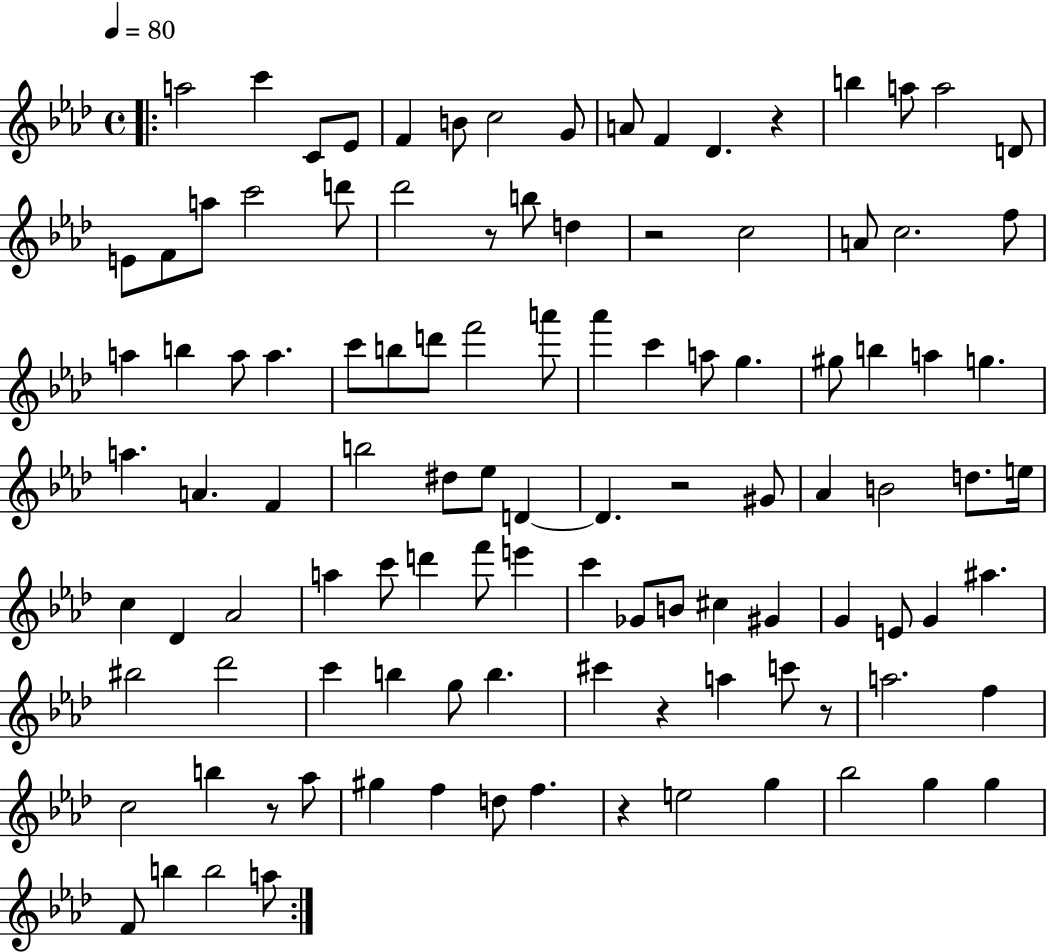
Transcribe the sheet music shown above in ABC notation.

X:1
T:
M:C
L:1/8
Q:1/4=80
K:Ab
|: =a4 c'2 C E | F2 =B c4 G | =A F2 D3 z2 | =b2 =a =a4 =D |
=E F =a c'4 =d' | d'4 z =b =d2 | z4 c4 | =A c6 f |
=a2 =b2 =a =a3 | c' =b =d' f'4 =a' | a'2 c'2 =a g3 | ^g =b2 =a2 =g3 |
=a3 =A3 F2 | =b4 ^d e =D2- | =D3 z4 ^G | A2 =B4 =d3/2 =e/2 |
c2 D2 A4 | =a2 c' =d'2 f' =e'2 | c'2 _G =B ^c2 ^G2 | G2 =E G2 ^a3 |
^b4 d'4 | c'2 =b2 g =b3 | ^c'2 z2 =a2 =c' z | =a6 f2 |
c4 =b2 z a | ^g2 f2 =d f3 | z2 =e4 g2 | b4 g2 g2 |
F =b2 =b4 =a :|